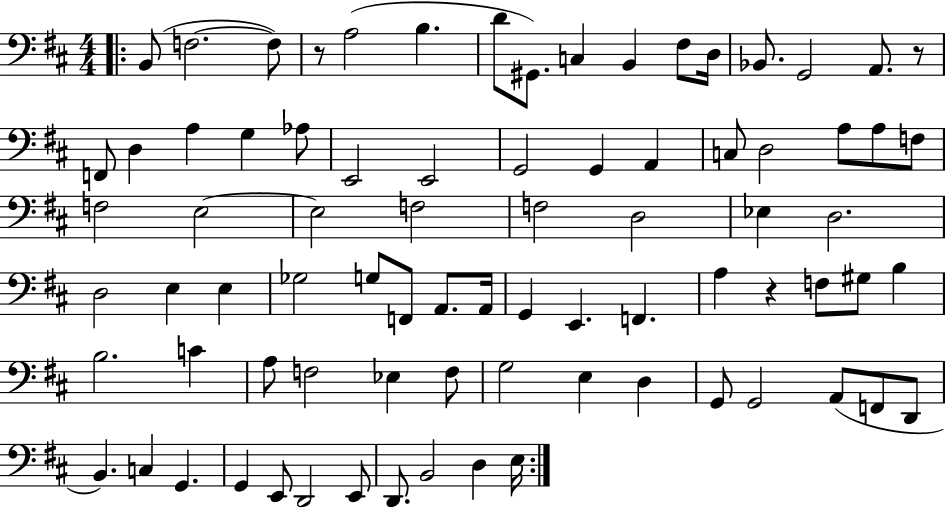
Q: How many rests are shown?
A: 3